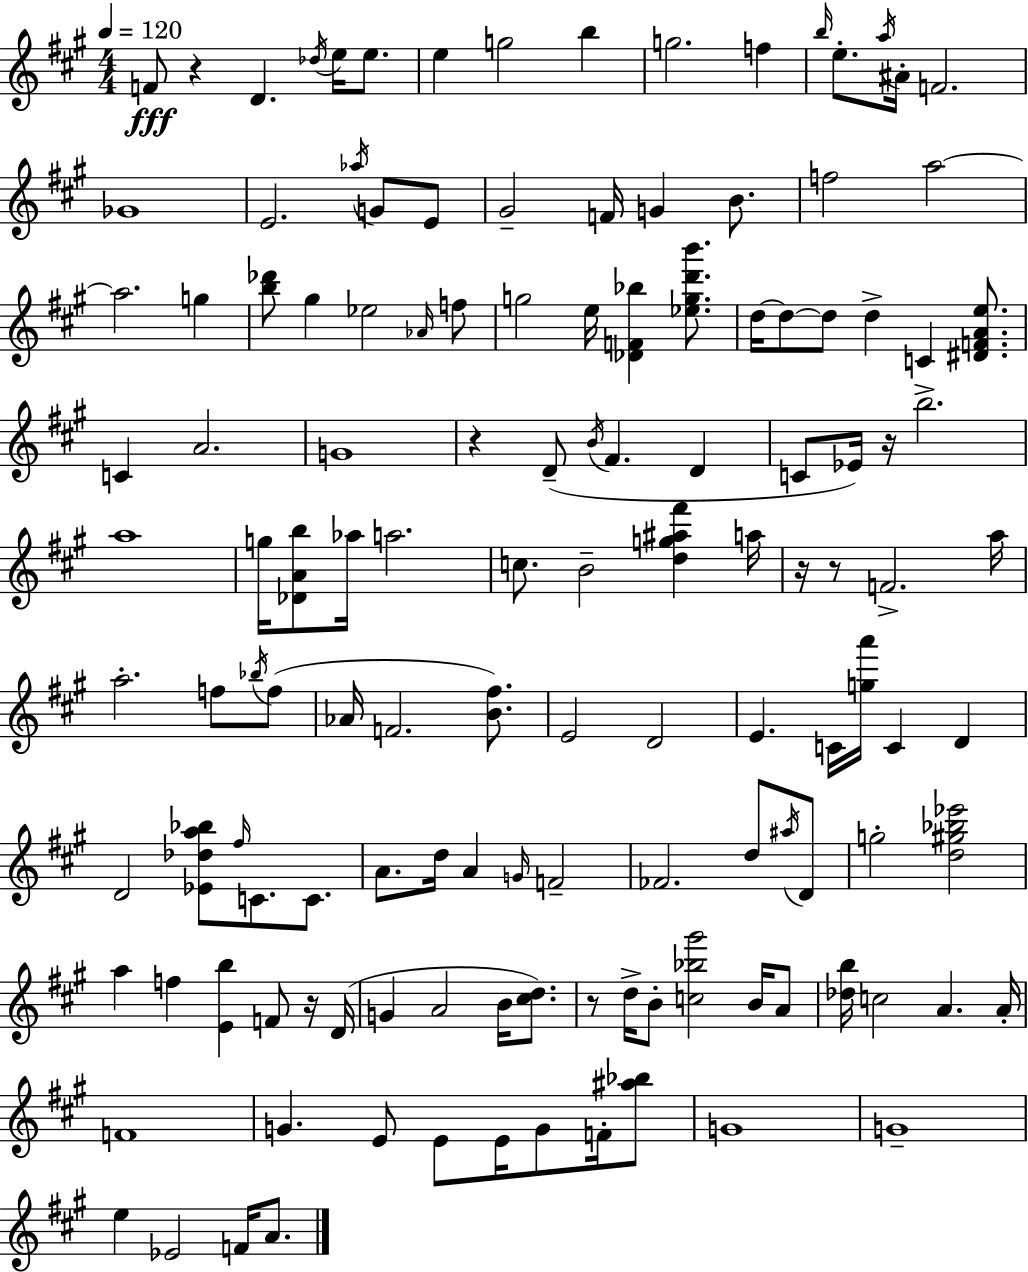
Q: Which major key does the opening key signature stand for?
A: A major